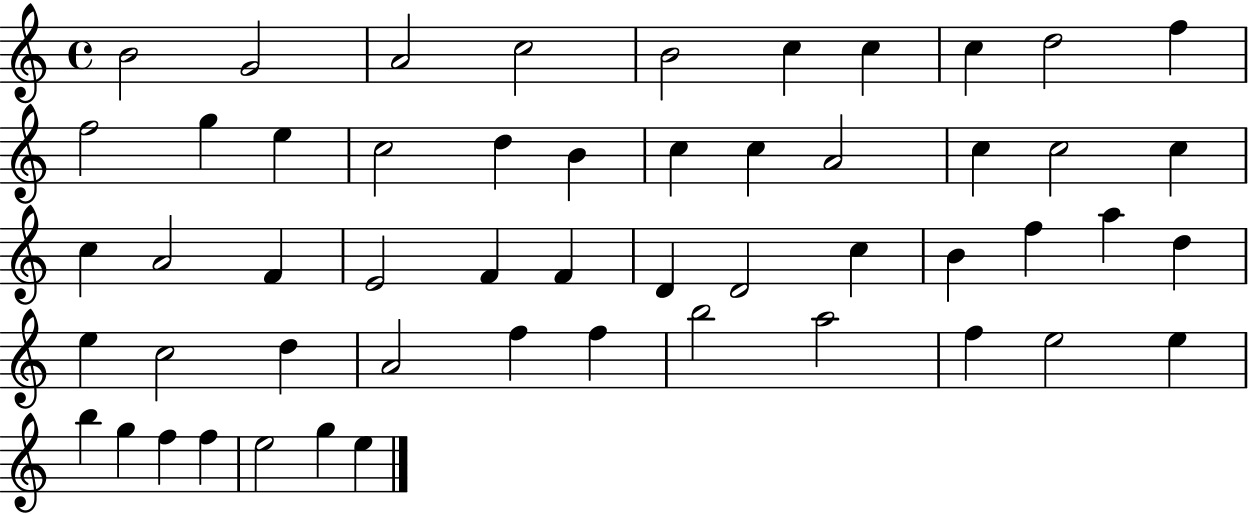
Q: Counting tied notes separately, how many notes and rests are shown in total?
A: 53